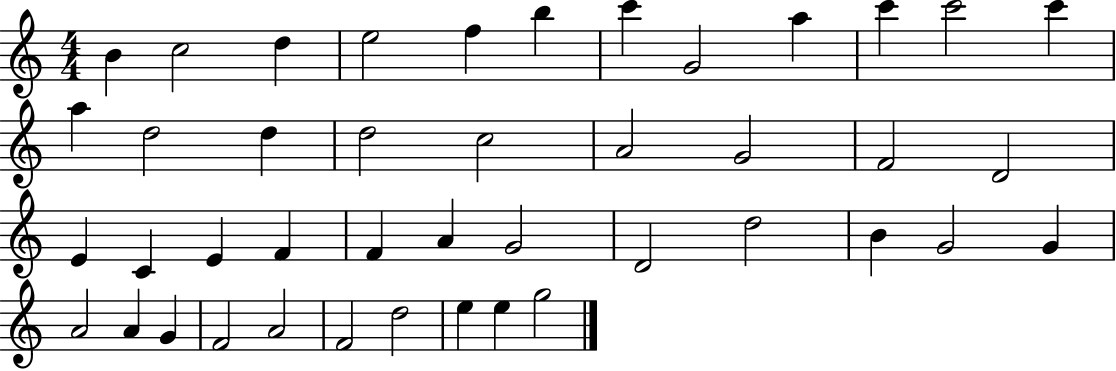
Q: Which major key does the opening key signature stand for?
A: C major